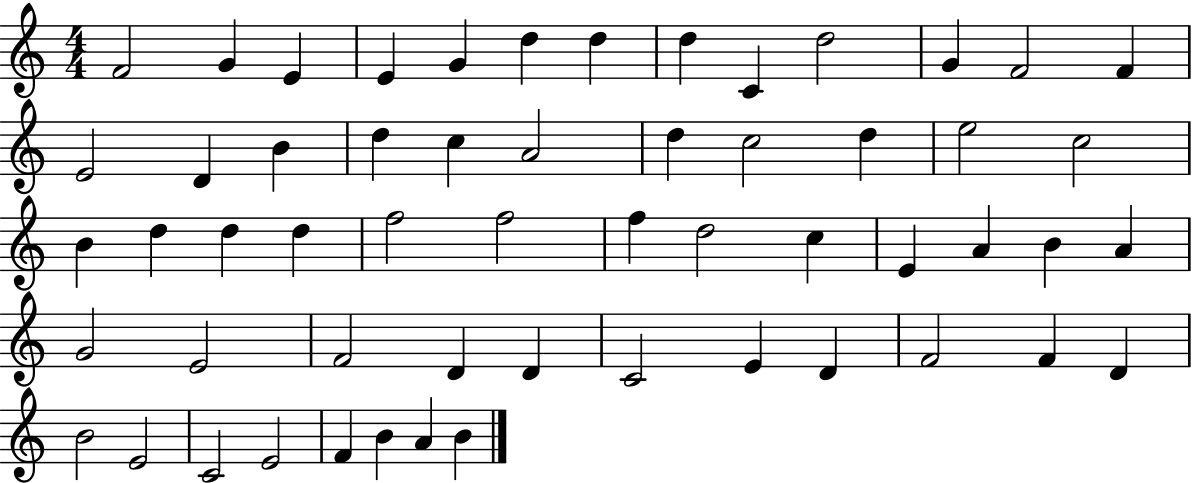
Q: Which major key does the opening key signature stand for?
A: C major